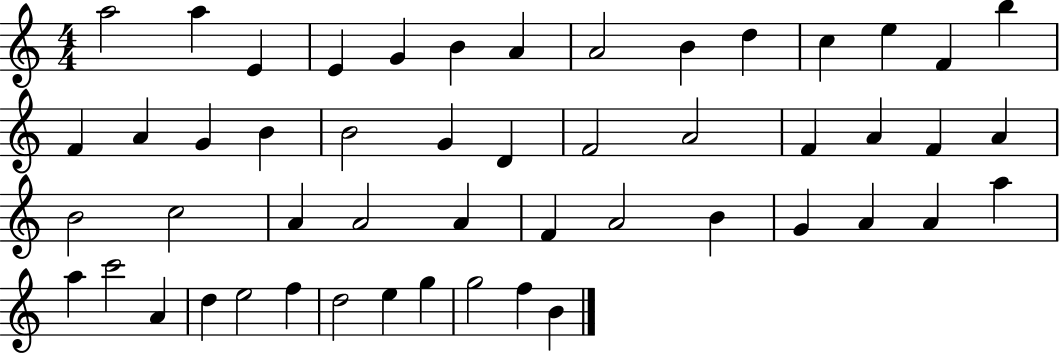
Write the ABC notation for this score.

X:1
T:
M:4/4
L:1/8
K:C
a4 a2 E2 | E2 G2 B2 A2 | A4 B2 d2 | c2 e2 F2 b2 |
F2 A2 G2 B2 | B4 G2 D2 | F4 A4 | F2 A2 F2 A2 |
B4 c4 | A2 A4 A2 | F2 A4 B2 | G2 A2 A2 a2 |
a2 c'4 A2 | d2 e4 f2 | d4 e2 g2 | g4 f2 B2 |]